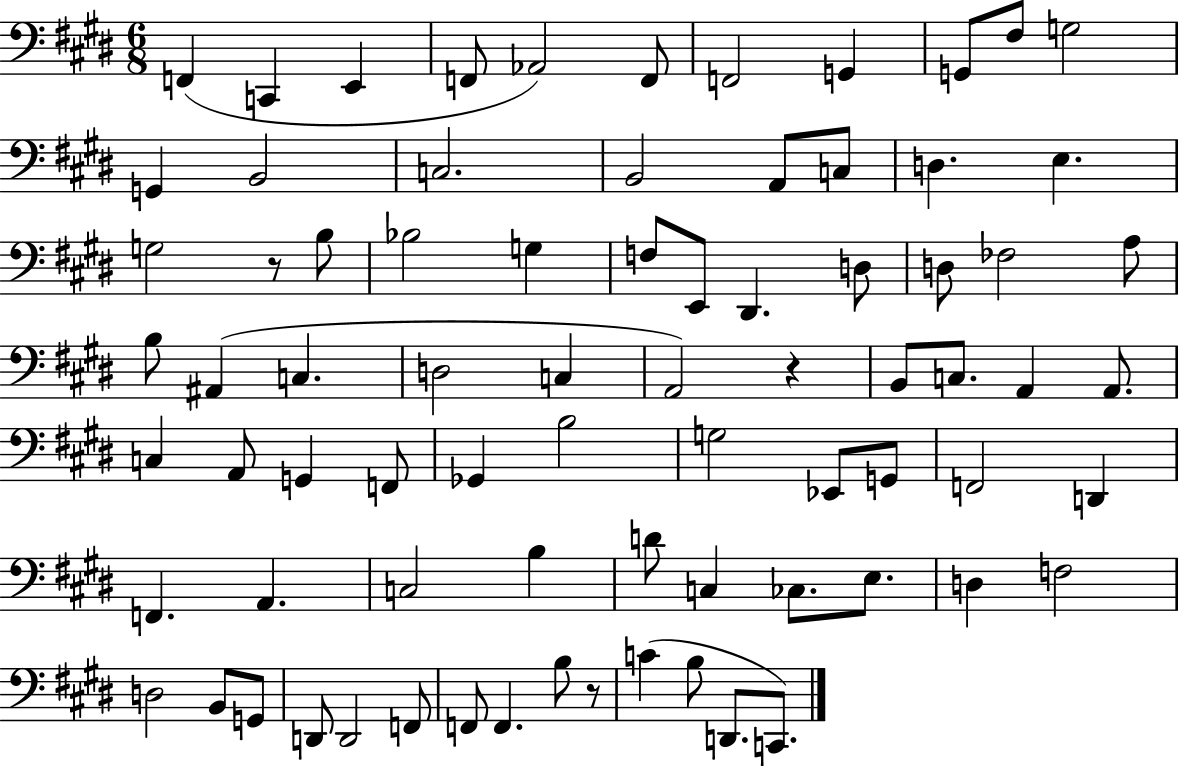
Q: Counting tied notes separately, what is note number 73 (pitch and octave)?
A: D2